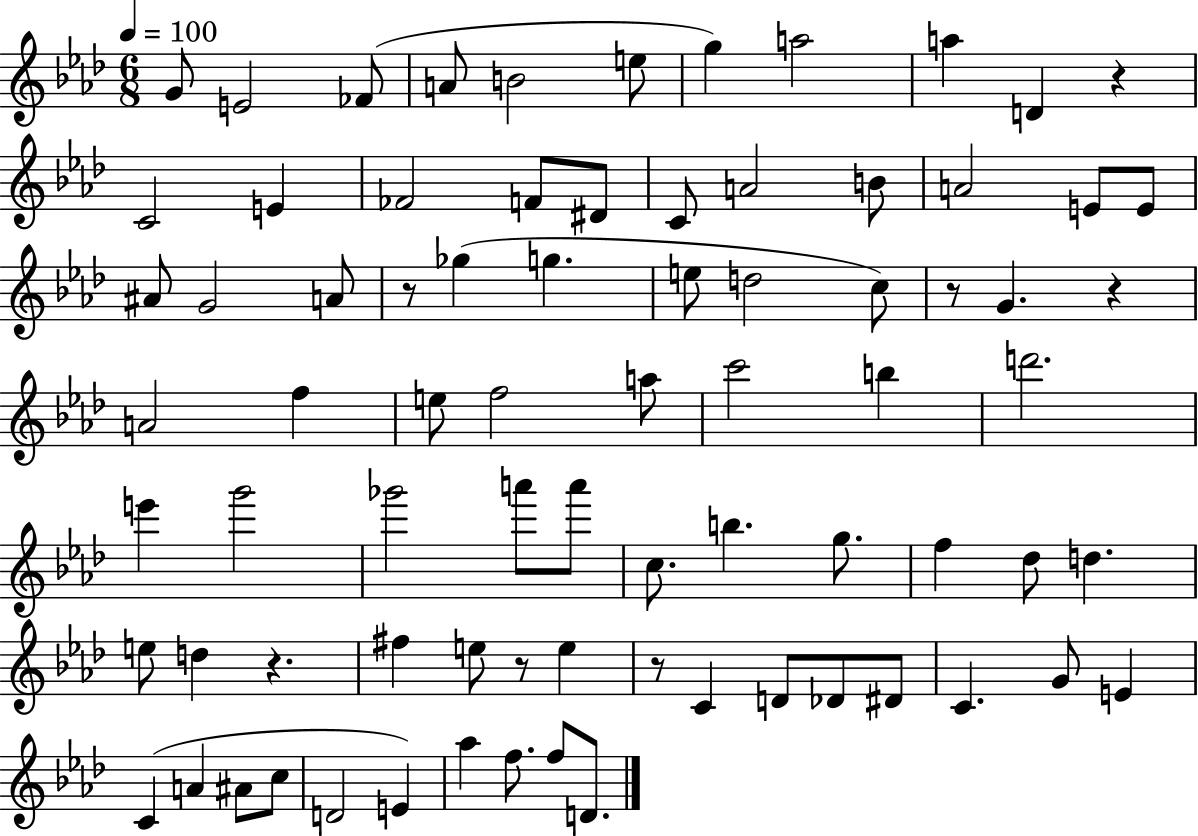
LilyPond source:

{
  \clef treble
  \numericTimeSignature
  \time 6/8
  \key aes \major
  \tempo 4 = 100
  g'8 e'2 fes'8( | a'8 b'2 e''8 | g''4) a''2 | a''4 d'4 r4 | \break c'2 e'4 | fes'2 f'8 dis'8 | c'8 a'2 b'8 | a'2 e'8 e'8 | \break ais'8 g'2 a'8 | r8 ges''4( g''4. | e''8 d''2 c''8) | r8 g'4. r4 | \break a'2 f''4 | e''8 f''2 a''8 | c'''2 b''4 | d'''2. | \break e'''4 g'''2 | ges'''2 a'''8 a'''8 | c''8. b''4. g''8. | f''4 des''8 d''4. | \break e''8 d''4 r4. | fis''4 e''8 r8 e''4 | r8 c'4 d'8 des'8 dis'8 | c'4. g'8 e'4 | \break c'4( a'4 ais'8 c''8 | d'2 e'4) | aes''4 f''8. f''8 d'8. | \bar "|."
}